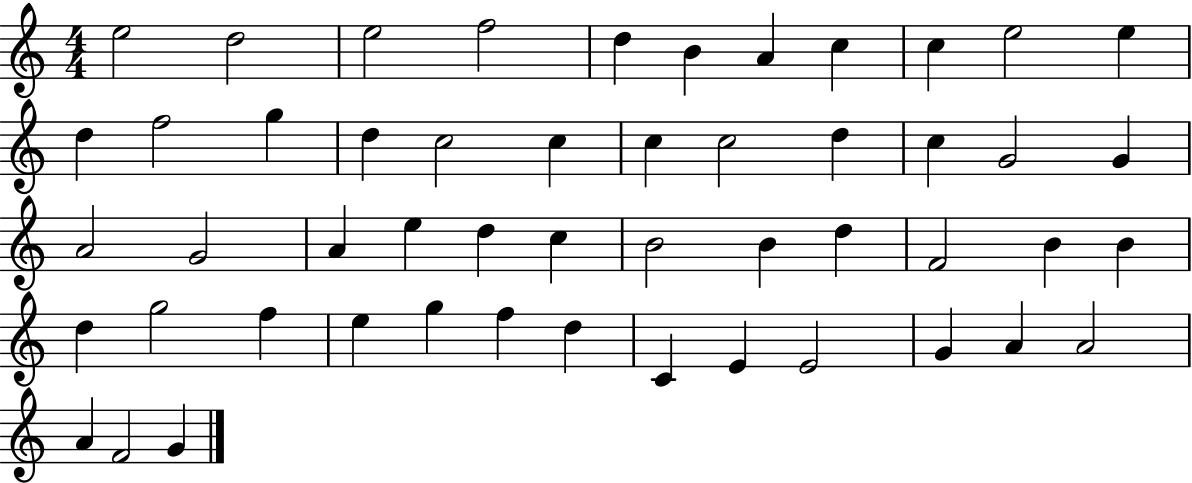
X:1
T:
M:4/4
L:1/8
K:C
e4 d4 | e4 f4 | d2 B2 A2 c2 | c2 e4 e2 |
d2 f4 g2 | d2 c4 c2 | c2 c4 d2 | c2 G4 G2 |
A4 G4 | A2 e2 d2 c2 | B4 B2 d2 | F4 B2 B2 |
d2 g4 f2 | e2 g2 f2 d2 | C2 E2 E4 | G2 A2 A4 |
A2 F4 G2 |]